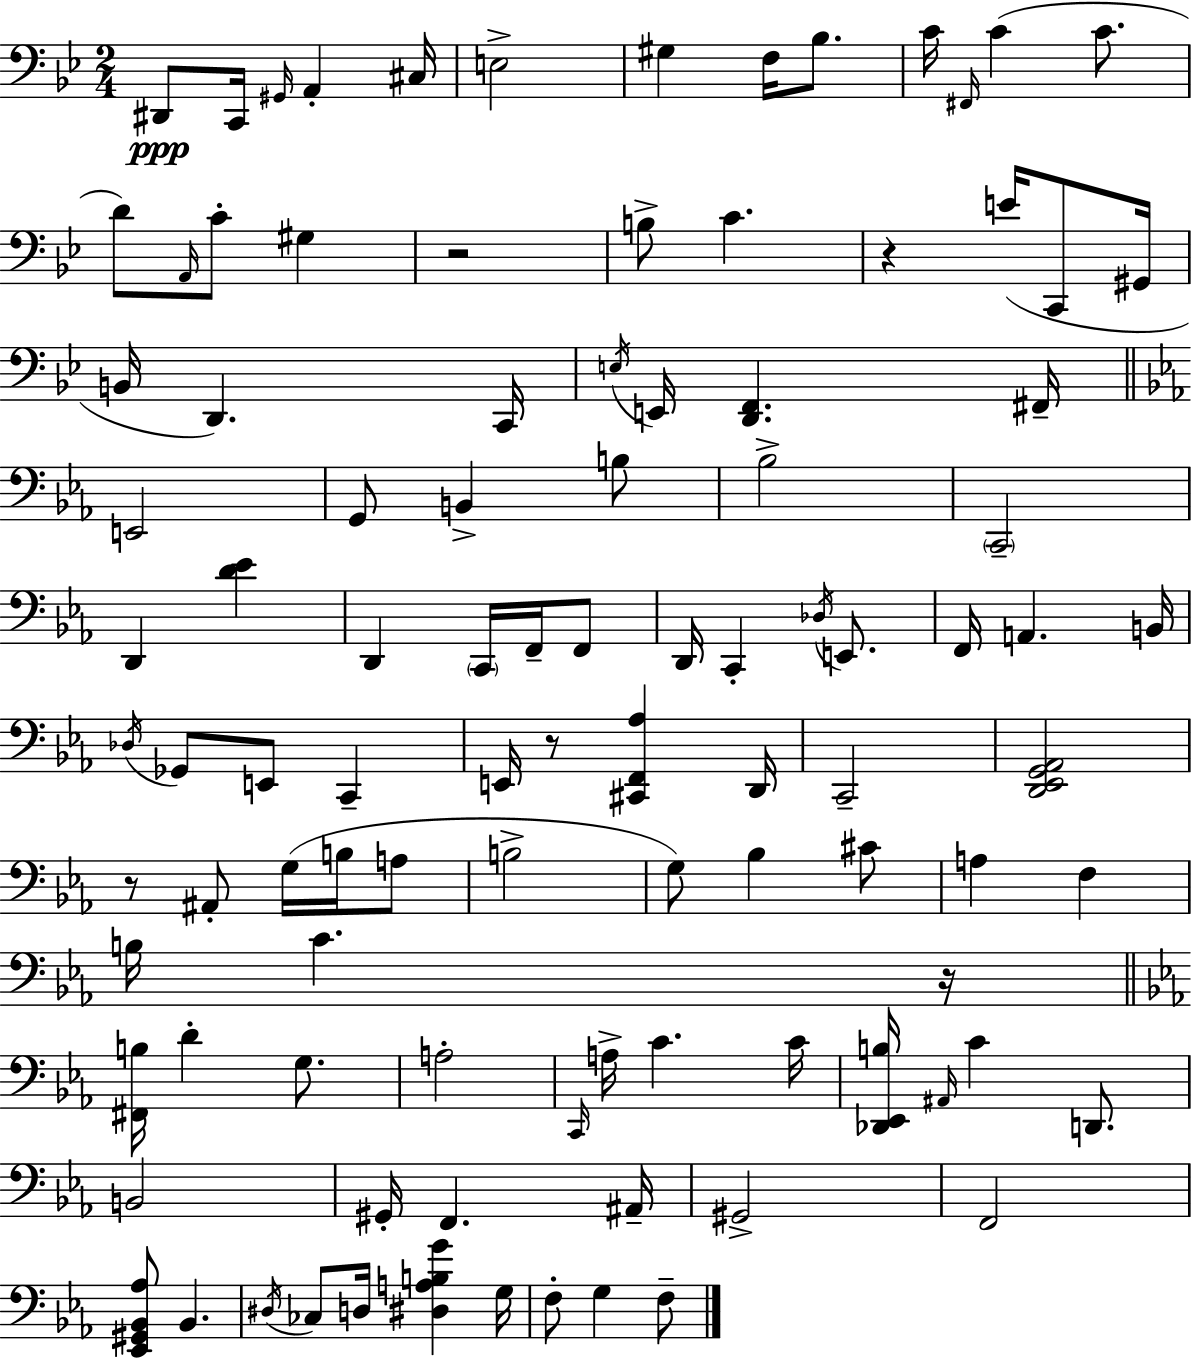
{
  \clef bass
  \numericTimeSignature
  \time 2/4
  \key g \minor
  dis,8\ppp c,16 \grace { gis,16 } a,4-. cis16 | e2-> | gis4 f16 bes8. | c'16 \grace { fis,16 }( c'4 c'8. | \break d'8) \grace { a,16 } c'8-. gis4 | r2 | b8-> c'4. | r4 e'16( c,8 gis,16 | \break b,16 d,4.) c,16 | \acciaccatura { e16 } e,16 <d, f,>4. fis,16-- | \bar "||" \break \key ees \major e,2 | g,8 b,4-> b8 | bes2-> | \parenthesize c,2-- | \break d,4 <d' ees'>4 | d,4 \parenthesize c,16 f,16-- f,8 | d,16 c,4-. \acciaccatura { des16 } e,8. | f,16 a,4. b,16 | \break \acciaccatura { des16 } ges,8 e,8 c,4-- | e,16 r8 <cis, f, aes>4 d,16 | c,2-- | <d, ees, g, aes,>2 | \break r8 ais,8-. g16( b16 a8 | b2-> | g8) bes4 cis'8 | a4 f4 | \break b16 c'4. r16 | \bar "||" \break \key ees \major <fis, b>16 d'4-. g8. | a2-. | \grace { c,16 } a16-> c'4. c'16 | <des, ees, b>16 \grace { ais,16 } c'4 d,8. | \break b,2 | gis,16-. f,4. ais,16-- | gis,2-> | f,2 | \break <ees, gis, bes, aes>8 bes,4. | \acciaccatura { dis16 } ces8 d16 <dis a b g'>4 g16 | f8-. g4 f8-- | \bar "|."
}